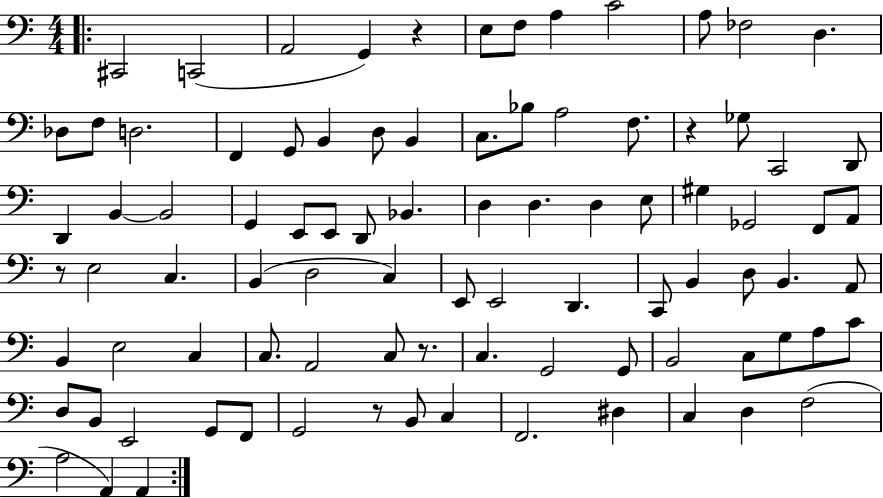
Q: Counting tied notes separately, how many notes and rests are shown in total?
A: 90